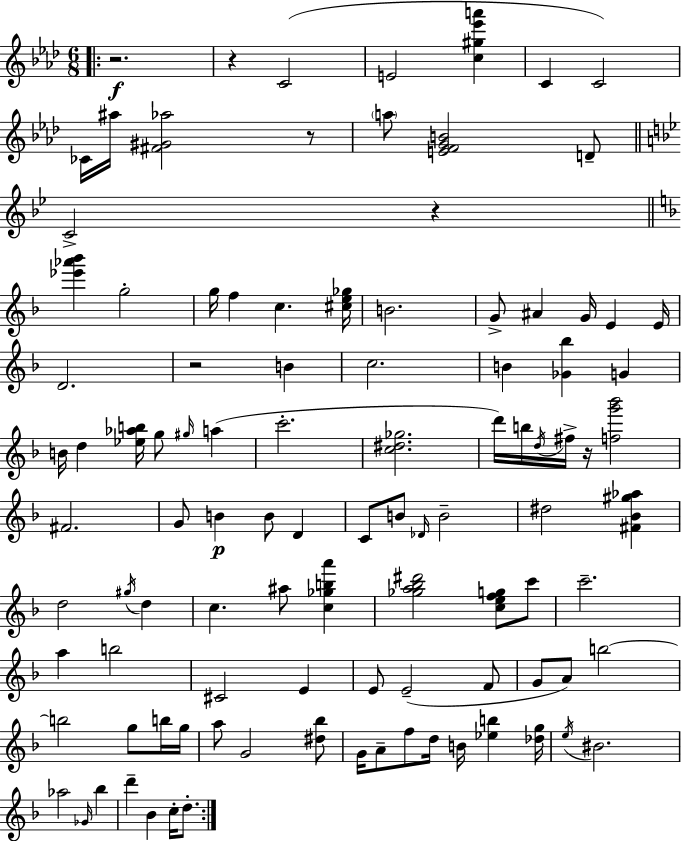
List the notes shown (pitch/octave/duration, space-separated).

R/h. R/q C4/h E4/h [C5,G#5,Eb6,A6]/q C4/q C4/h Cb4/s A#5/s [F#4,G#4,Ab5]/h R/e A5/e [E4,F4,G4,B4]/h D4/e C4/h R/q [Eb6,Ab6,Bb6]/q G5/h G5/s F5/q C5/q. [C#5,E5,Gb5]/s B4/h. G4/e A#4/q G4/s E4/q E4/s D4/h. R/h B4/q C5/h. B4/q [Gb4,Bb5]/q G4/q B4/s D5/q [Eb5,Ab5,B5]/s G5/e {G#5/s} A5/q C6/h. [C5,D#5,Gb5]/h. D6/s B5/s {D5/s} F#5/s R/s [F5,G6,Bb6]/h F#4/h. G4/e B4/q B4/e D4/q C4/e B4/e {Db4/s} B4/h D#5/h [F#4,Bb4,G#5,Ab5]/q D5/h {G#5/s} D5/q C5/q. A#5/e [C5,Gb5,B5,A6]/q [Gb5,A5,Bb5,D#6]/h [C5,E5,F5,G5]/e C6/e C6/h. A5/q B5/h C#4/h E4/q E4/e E4/h F4/e G4/e A4/e B5/h B5/h G5/e B5/s G5/s A5/e G4/h [D#5,Bb5]/e G4/s A4/e F5/e D5/s B4/s [Eb5,B5]/q [Db5,G5]/s {E5/s} B#4/h. Ab5/h {Gb4/s} Bb5/q D6/q Bb4/q C5/s D5/e.